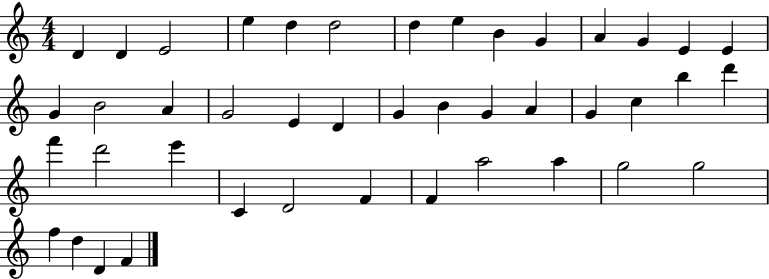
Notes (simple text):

D4/q D4/q E4/h E5/q D5/q D5/h D5/q E5/q B4/q G4/q A4/q G4/q E4/q E4/q G4/q B4/h A4/q G4/h E4/q D4/q G4/q B4/q G4/q A4/q G4/q C5/q B5/q D6/q F6/q D6/h E6/q C4/q D4/h F4/q F4/q A5/h A5/q G5/h G5/h F5/q D5/q D4/q F4/q